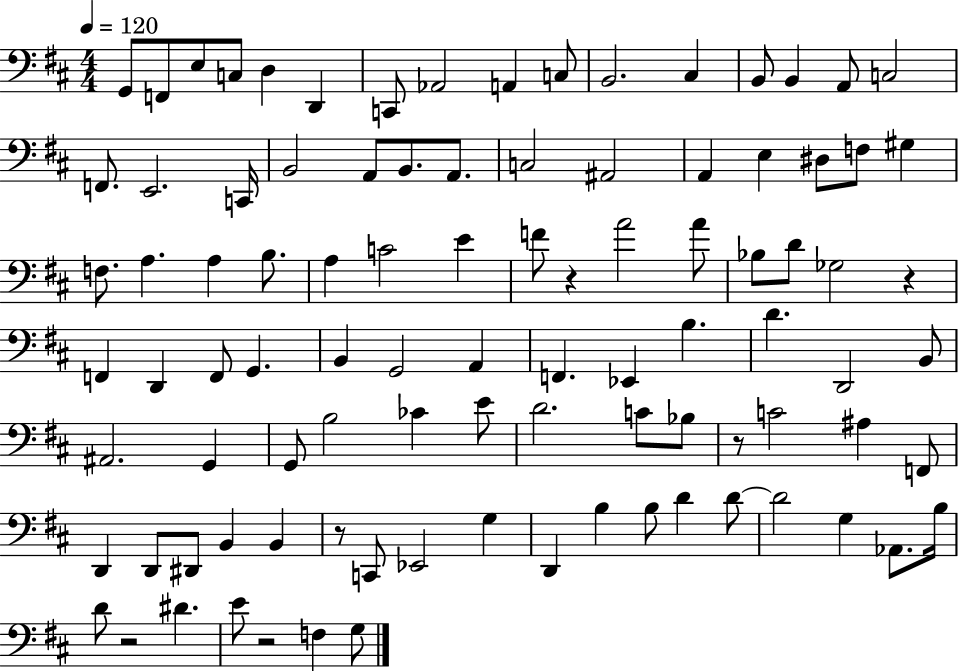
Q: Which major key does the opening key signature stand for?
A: D major